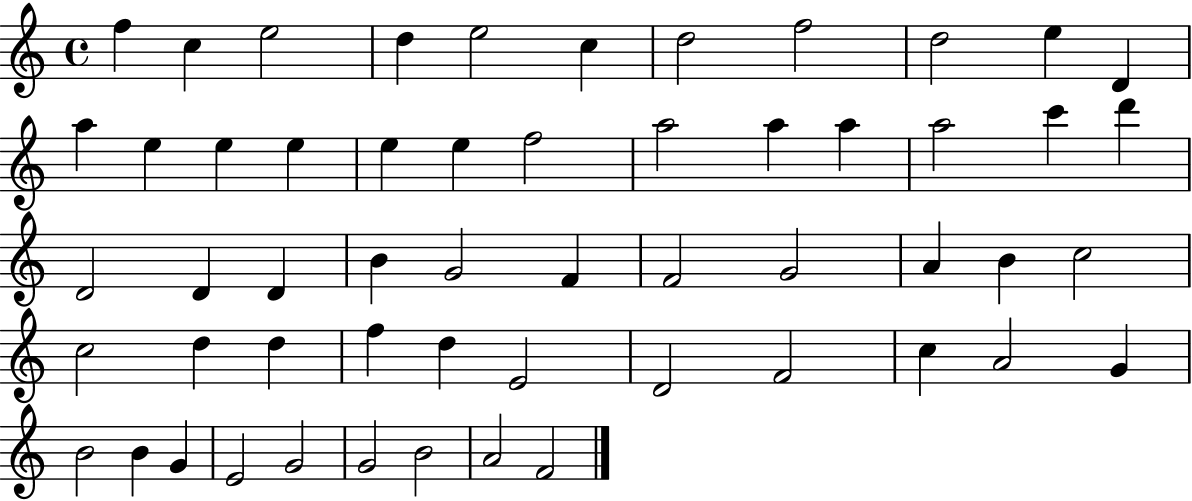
{
  \clef treble
  \time 4/4
  \defaultTimeSignature
  \key c \major
  f''4 c''4 e''2 | d''4 e''2 c''4 | d''2 f''2 | d''2 e''4 d'4 | \break a''4 e''4 e''4 e''4 | e''4 e''4 f''2 | a''2 a''4 a''4 | a''2 c'''4 d'''4 | \break d'2 d'4 d'4 | b'4 g'2 f'4 | f'2 g'2 | a'4 b'4 c''2 | \break c''2 d''4 d''4 | f''4 d''4 e'2 | d'2 f'2 | c''4 a'2 g'4 | \break b'2 b'4 g'4 | e'2 g'2 | g'2 b'2 | a'2 f'2 | \break \bar "|."
}